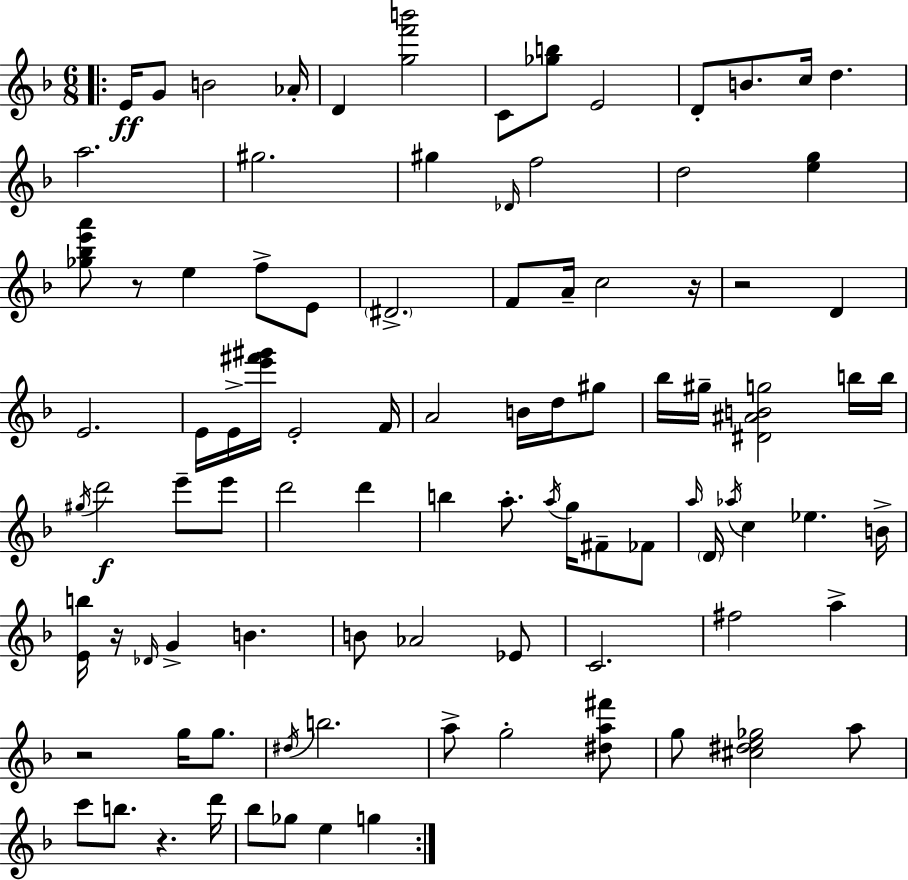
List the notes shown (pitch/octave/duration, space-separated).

E4/s G4/e B4/h Ab4/s D4/q [G5,F6,B6]/h C4/e [Gb5,B5]/e E4/h D4/e B4/e. C5/s D5/q. A5/h. G#5/h. G#5/q {Db4/s} F5/h D5/h [E5,G5]/q [Gb5,Bb5,E6,A6]/e R/e E5/q F5/e E4/e D#4/h. F4/e A4/s C5/h R/s R/h D4/q E4/h. E4/s E4/s [E6,F#6,G#6]/s E4/h F4/s A4/h B4/s D5/s G#5/e Bb5/s G#5/s [D#4,A#4,B4,G5]/h B5/s B5/s {G#5/s} D6/h E6/e E6/e D6/h D6/q B5/q A5/e. {A5/s} G5/s F#4/e Fb4/e {A5/s} D4/s {Ab5/s} C5/q Eb5/q. B4/s [E4,B5]/s R/s {Db4/s} G4/q B4/q. B4/e Ab4/h Eb4/e C4/h. F#5/h A5/q R/h G5/s G5/e. {D#5/s} B5/h. A5/e G5/h [D#5,A5,F#6]/e G5/e [C#5,D#5,E5,Gb5]/h A5/e C6/e B5/e. R/q. D6/s Bb5/e Gb5/e E5/q G5/q